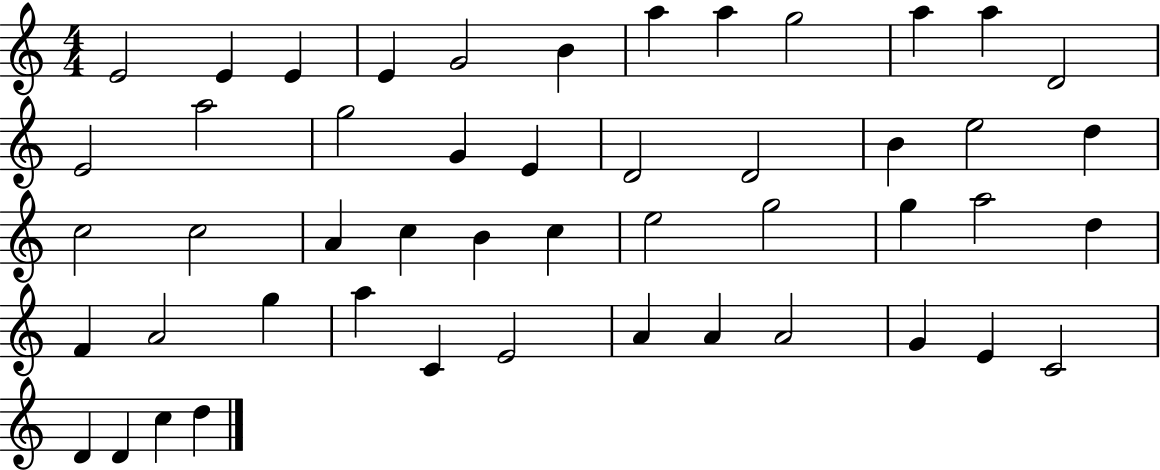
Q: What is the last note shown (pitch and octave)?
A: D5